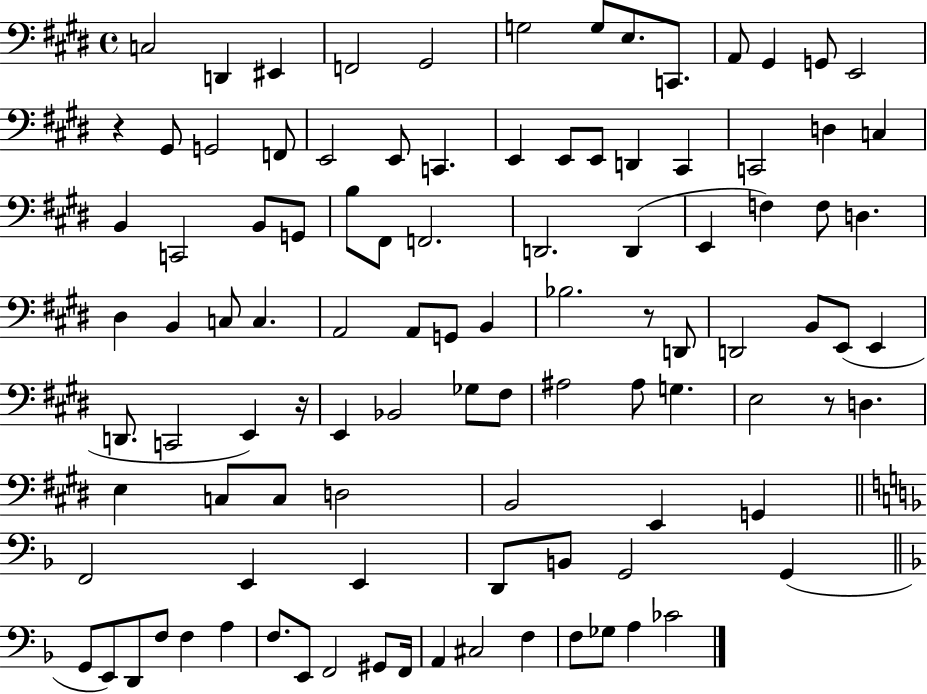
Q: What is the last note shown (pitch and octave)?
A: Cb4